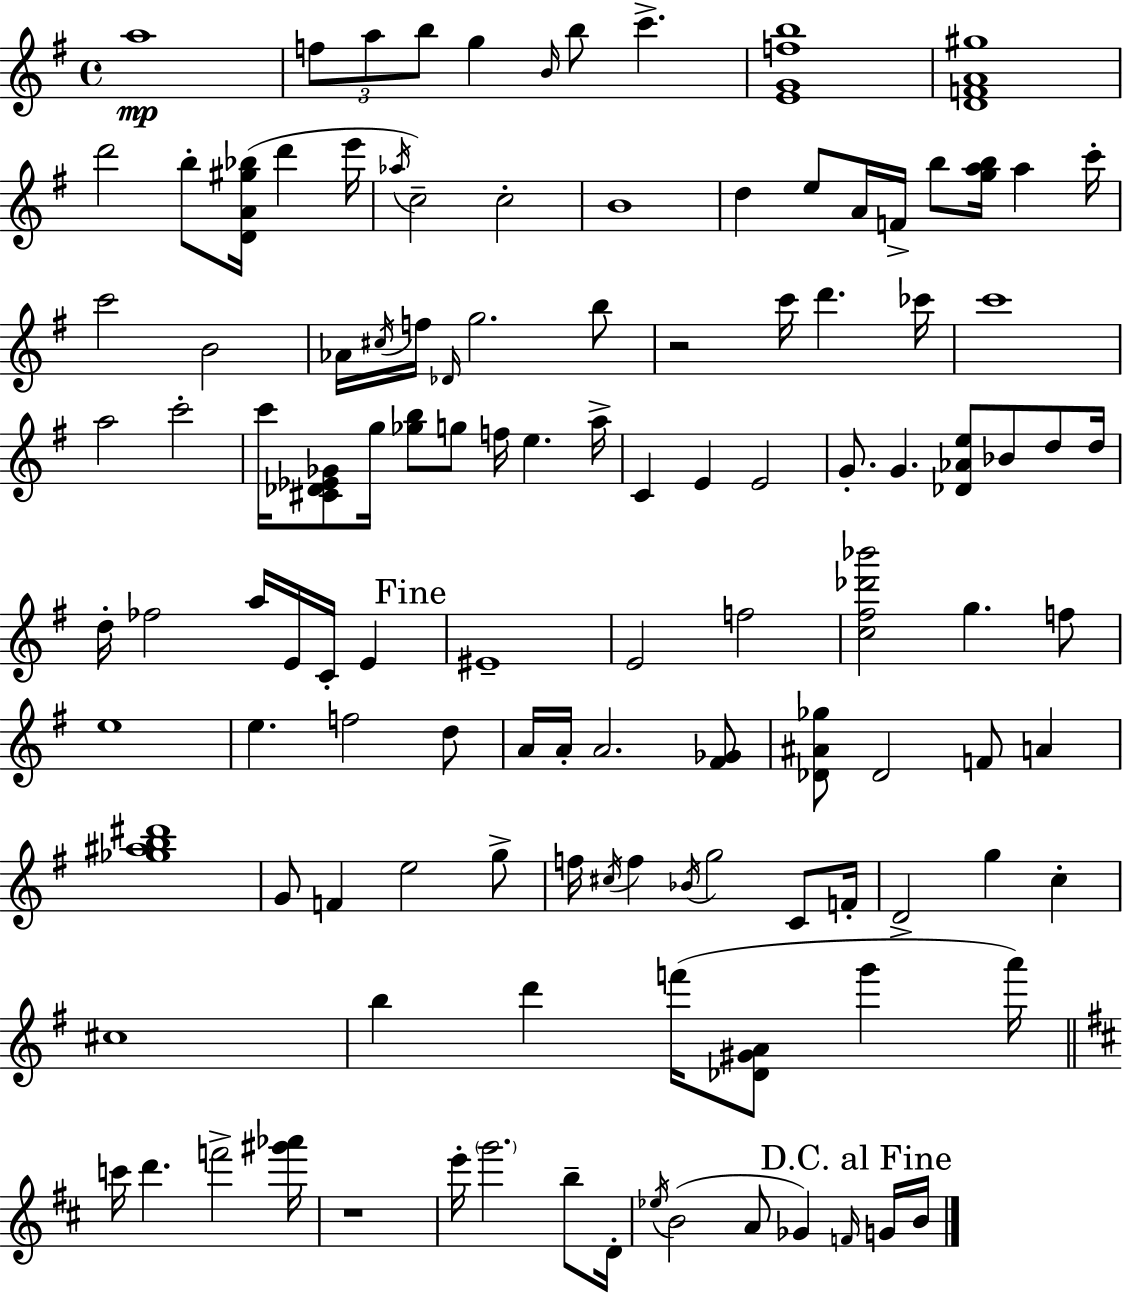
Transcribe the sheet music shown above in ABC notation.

X:1
T:
M:C
L:1/8
K:G
!mp!a8 | (3=f a b g2 {B/2} b !accent!c'3 | [EG=fb]8 | [D=FA^g]8 |
d'4 .b ([DA^g_b]/2 d'2 e'/2 | {/_a/2} !tenuto!c4) .c4 | B8 | d2 e A/2 !accent!=F/2 b [gab]/2 a2 .c'/2 |
c'4 B4 | _A/2 {/^c/2} =f/2 {_D/2} g6 b | z4 c'/2 d'3 _c'/2 | c'8 |
a4 .c'4 | c'/2 [^C_D_E_G] =g/2 [_gb] =g =f/2 =e3 !accent!a/2 | C2 E2 E4 | .G3/2 G3 [_D_Ae] _B =d =d/2 |
.d/2 _f4 a/2 E/2 .C/2 E2 "^Fine"| !tenuto!^E8 | E4 =f4 | [cf_d'_b']4 g3 =f |
e8 | e3 =f4 d | A/2 .A/2 A6 [F_G] | [_D^A_g] _D4 =F =A2 |
[_g^ab^d']8 | G =F2 e4 !accent!g | =f/2 {/^c/2} =f2 {/_B/2} g4 =C .=F/2 | !accent!D4 g2 .c2 |
^c8 | b2 d'2 (=f'/2 [_D^GA] =g'2 a'/2) ||
K:D
=c'/2 d'3 !accent!=f'4 [^g'_a']/2 | z8 | .e'/2 g'6 !tenuto!b .D/2 | {/_e/2} (B4 A _G2) {=F/2} =G/2 B/2 "^D.C. al Fine"|]